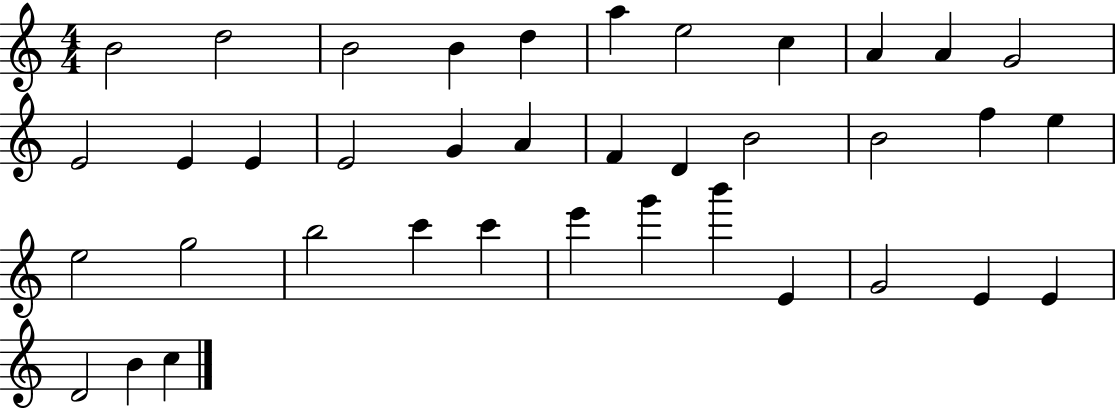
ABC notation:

X:1
T:
M:4/4
L:1/8
K:C
B4 d4 | B4 B2 d2 | a2 e4 c2 | A2 A2 G4 |
E4 E2 E2 | E4 G2 A2 | F2 D2 B4 | B4 f2 e2 |
e4 g4 | b4 c'2 c'2 | e'2 g'2 b'2 E2 | G4 E2 E2 |
D4 B2 c2 |]